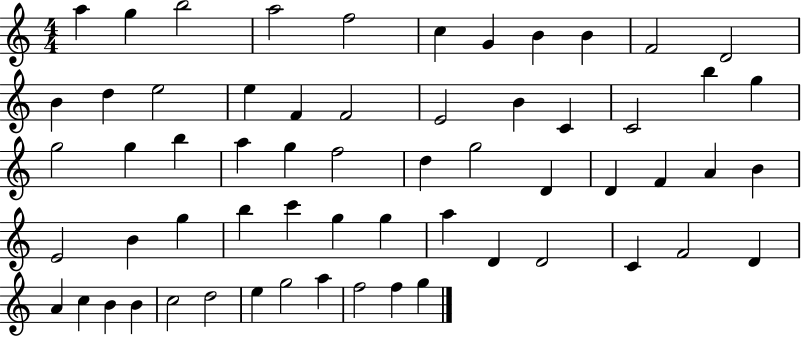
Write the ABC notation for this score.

X:1
T:
M:4/4
L:1/8
K:C
a2 g2 b4 | a4 f4 | c2 G2 B2 B2 | F4 D4 |
B2 d2 e4 | e2 F2 F4 | E4 B2 C2 | C4 b2 g2 |
g4 g2 b2 | a2 g2 f4 | d2 g4 D2 | D2 F2 A2 B2 |
E4 B2 g2 | b2 c'2 g2 g2 | a2 D2 D4 | C2 F4 D2 |
A2 c2 B2 B2 | c4 d4 | e2 g4 a2 | f4 f2 g2 |]